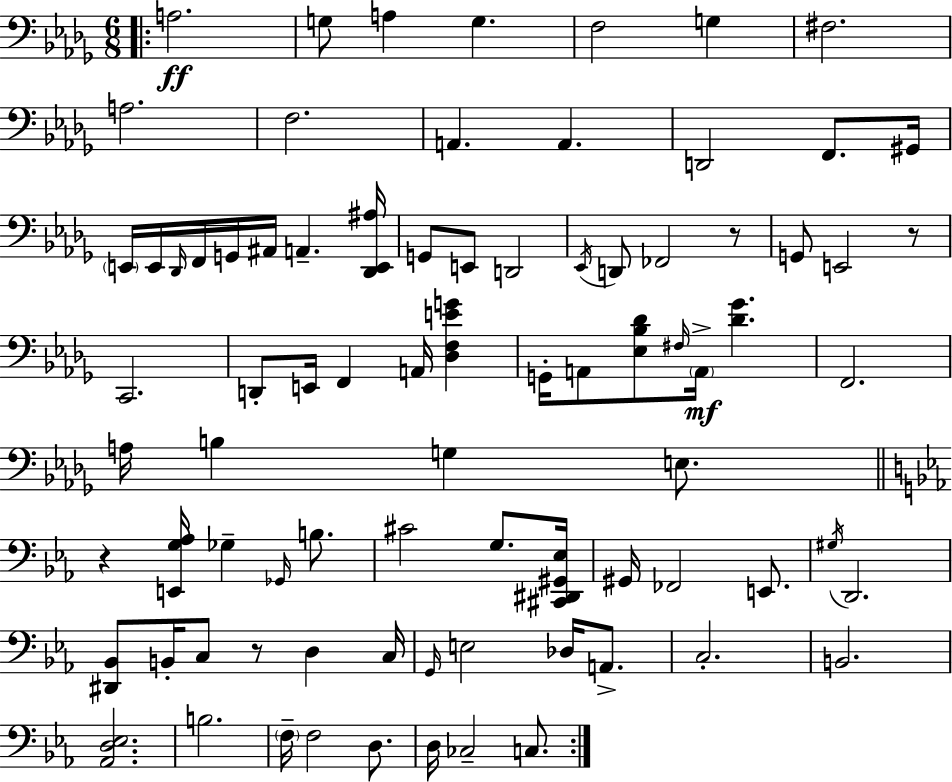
A3/h. G3/e A3/q G3/q. F3/h G3/q F#3/h. A3/h. F3/h. A2/q. A2/q. D2/h F2/e. G#2/s E2/s E2/s {Db2/s} F2/s G2/s A#2/s A2/q. [Db2,E2,A#3]/s G2/e E2/e D2/h {Eb2/s} D2/e Fb2/h R/e G2/e E2/h R/e C2/h. D2/e E2/s F2/q A2/s [Db3,F3,E4,G4]/q G2/s A2/e [Eb3,Bb3,Db4]/e {F#3/s} A2/s [Db4,Gb4]/q. F2/h. A3/s B3/q G3/q E3/e. R/q [E2,G3,Ab3]/s Gb3/q {Gb2/s} B3/e. C#4/h G3/e. [C#2,D#2,G#2,Eb3]/s G#2/s Fb2/h E2/e. {G#3/s} D2/h. [D#2,Bb2]/e B2/s C3/e R/e D3/q C3/s {G2/s} E3/h Db3/s A2/e. C3/h. B2/h. [Ab2,D3,Eb3]/h. B3/h. F3/s F3/h D3/e. D3/s Cb3/h C3/e.